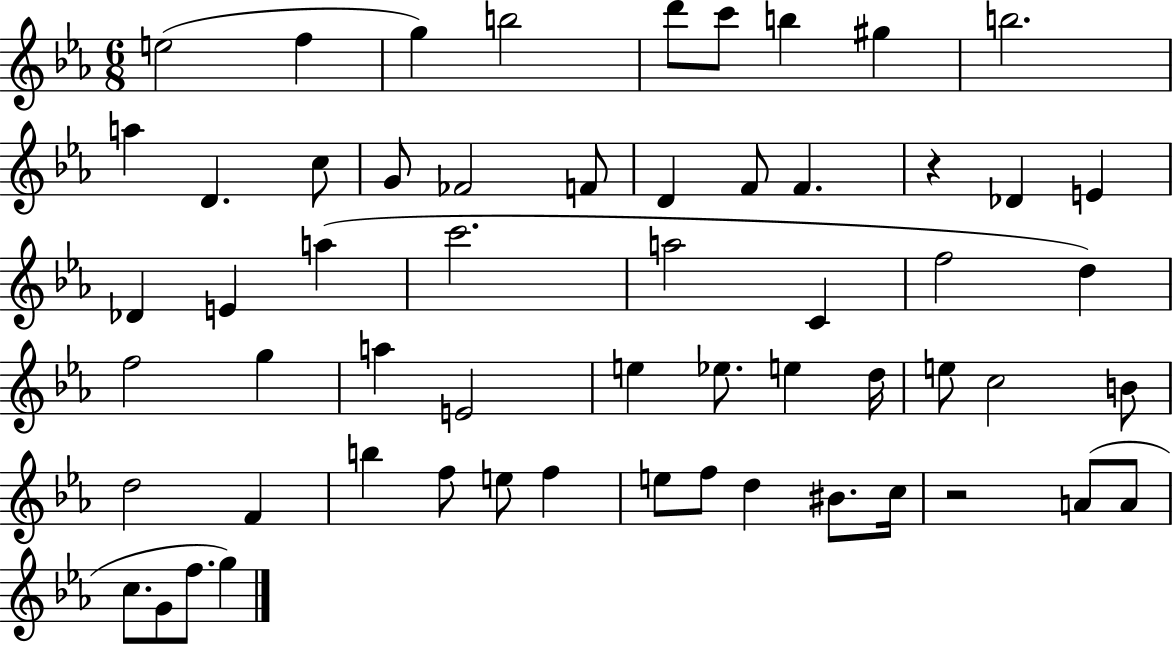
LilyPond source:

{
  \clef treble
  \numericTimeSignature
  \time 6/8
  \key ees \major
  e''2( f''4 | g''4) b''2 | d'''8 c'''8 b''4 gis''4 | b''2. | \break a''4 d'4. c''8 | g'8 fes'2 f'8 | d'4 f'8 f'4. | r4 des'4 e'4 | \break des'4 e'4 a''4( | c'''2. | a''2 c'4 | f''2 d''4) | \break f''2 g''4 | a''4 e'2 | e''4 ees''8. e''4 d''16 | e''8 c''2 b'8 | \break d''2 f'4 | b''4 f''8 e''8 f''4 | e''8 f''8 d''4 bis'8. c''16 | r2 a'8( a'8 | \break c''8. g'8 f''8. g''4) | \bar "|."
}